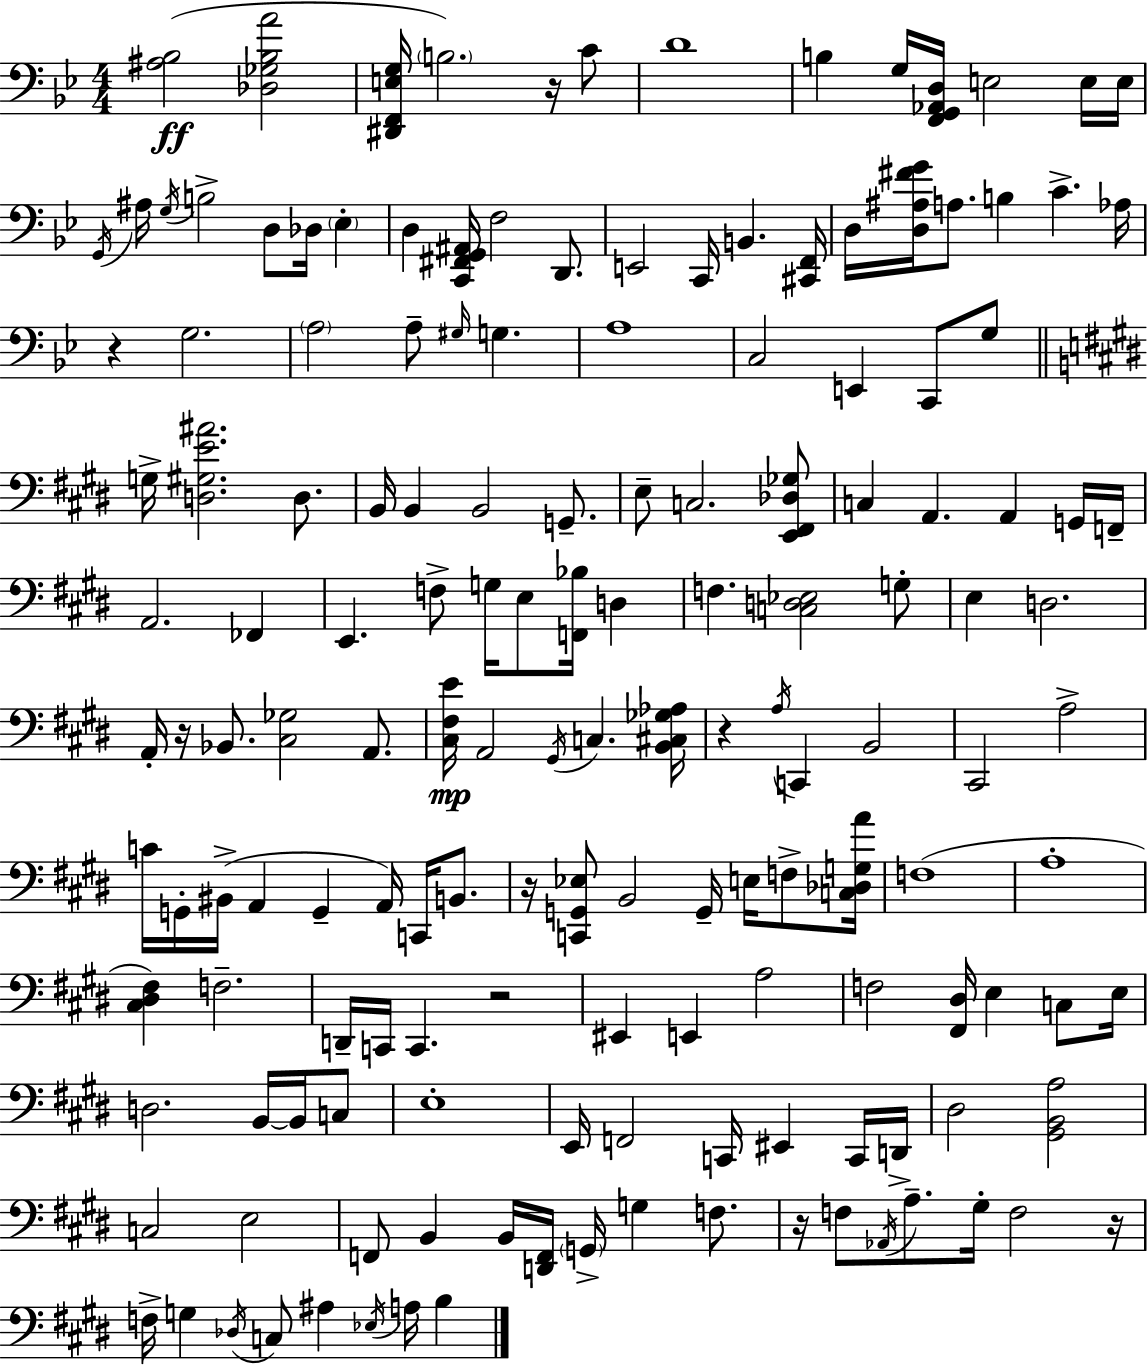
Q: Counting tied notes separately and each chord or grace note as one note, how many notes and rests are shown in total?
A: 157